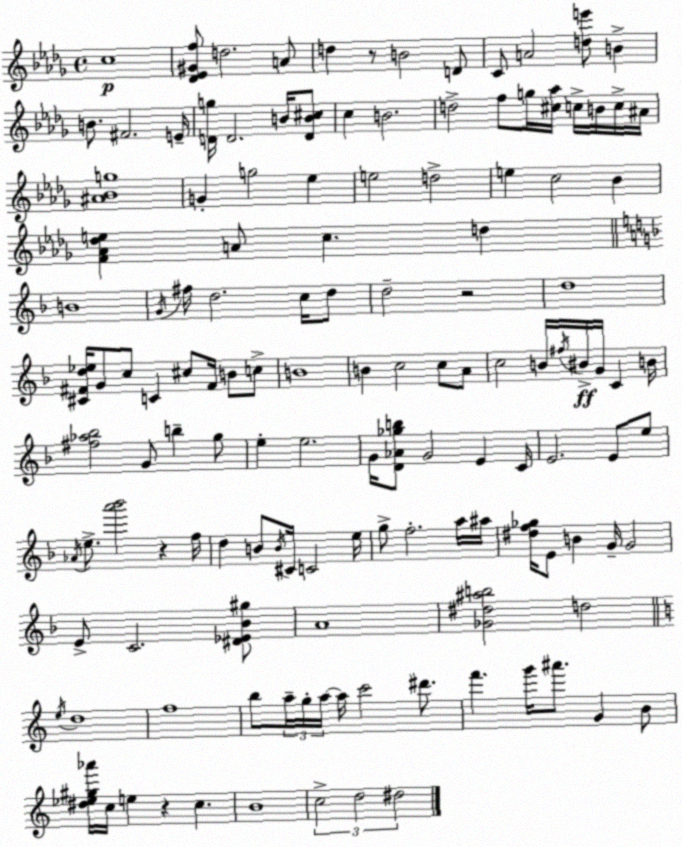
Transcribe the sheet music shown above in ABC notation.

X:1
T:
M:C
L:1/8
K:Bbm
!p!c8 | [DE^Gf] =d6 =A | =d2 z =B4 =D | C =A4 [=d=e'] !accent!=B2 |
=B3/2 ^F6 !tenuto!=E/2 | [=D=g]/2 =D6 =B/2 [=D=B^c] | c2 =B6 | !accent!=d4 f =g/2 [^ca]/2 !accent!=c/2 =B/2 !accent!=c/2 ^A/2 |
[^AB=g]8 | .=G2 =g4 e2 | =e4 !accent!=d4 | =e2 c4 B2 |
[FAd=e]2 =A c3 =d2 ||
K:Dm
=B8 | {/G/2} ^f/2 d6 c/2 d | !tenuto!d4 z4 | d8 |
[^C^Fd_e]/2 G =c =C2 ^c ^F/2 =B !accent!=c | =B8 | =B2 c4 c A | c4 =B/2 {/^f/2} !ff!!accent!^B/2 G/2 C2 =B/2 |
[^f_ab]4 G !tenuto!=b2 g | .e2 e6 | G/2 [D_A_g=b] =G4 E2 C/2 | E6 E e |
{/_A/2} !accent!e3/2 [=a'b']4 z2 f/2 | d2 =B {/=B/2} ^C/2 =C4 e/2 | !accent!g .f6 a/2 ^a/2 | [^df_g]/2 E =B2 !tenuto!=G/2 =G4 |
!accent!E C6 [^D_EB^g] | A8 | [_G^d^a=b]4 =d4 ||
K:C
{/e/2} d8 | f8 | b (3!tenuto!a/2 .g/2 a/2- a/2 c'4 ^d'3/2 | f'3 g'/2 ^a'3/2 G2 B |
[^d_e^g_a']/2 c/2 =e2 z2 c3 | B8 | (3!accent!c4 d4 ^d4 |]